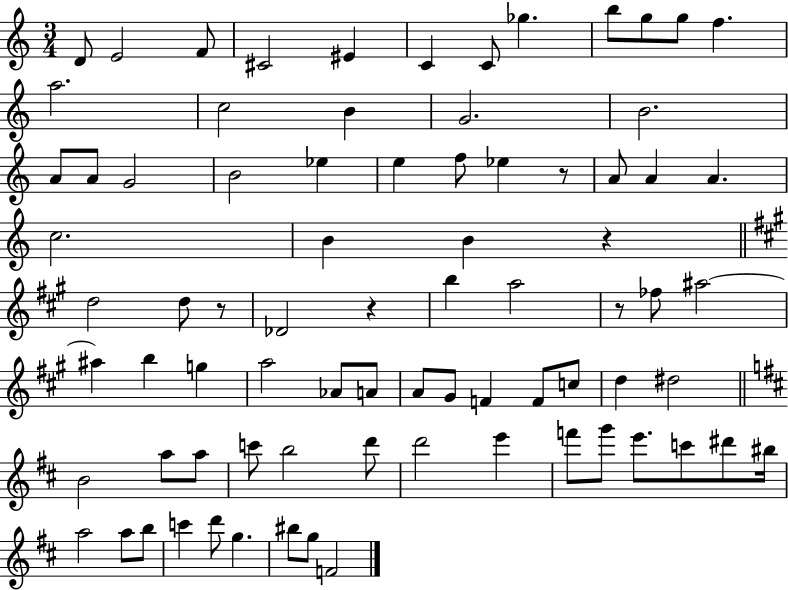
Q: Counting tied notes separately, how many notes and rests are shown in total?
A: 79